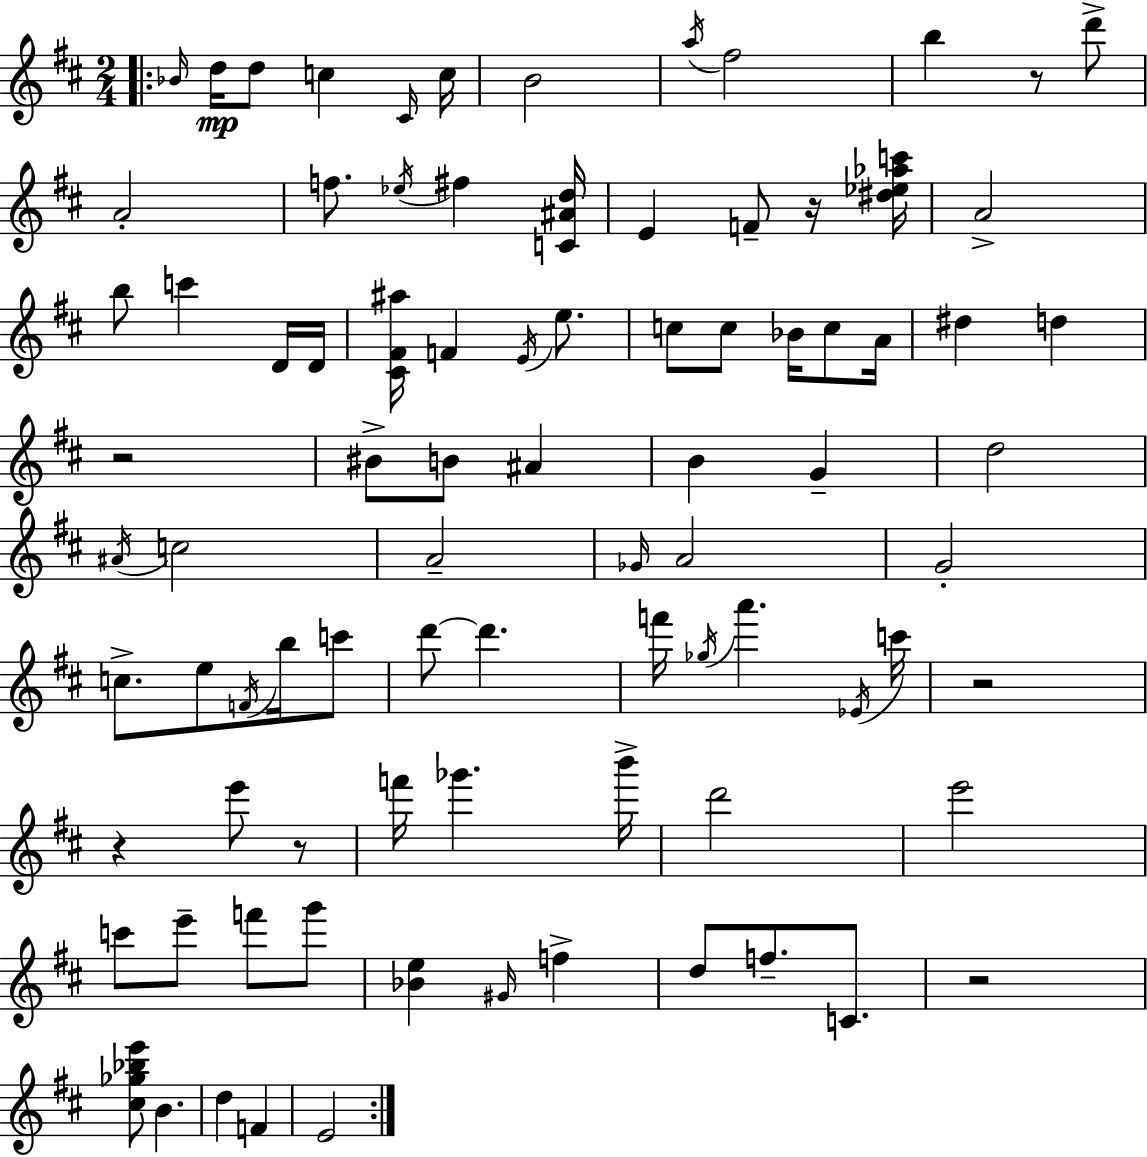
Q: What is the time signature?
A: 2/4